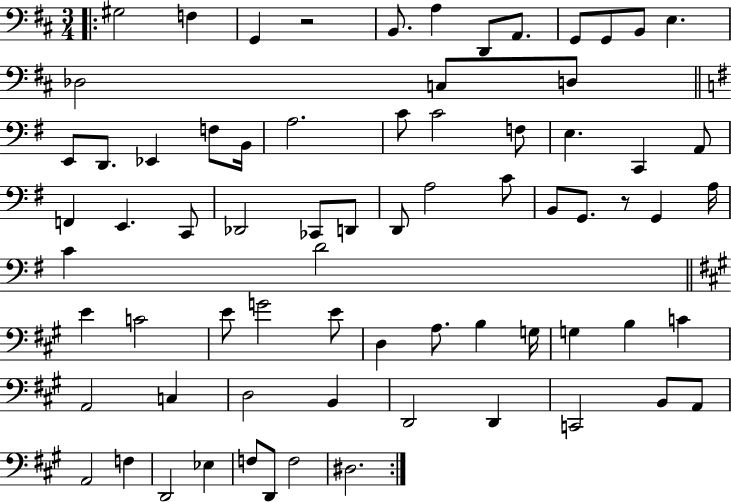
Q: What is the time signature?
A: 3/4